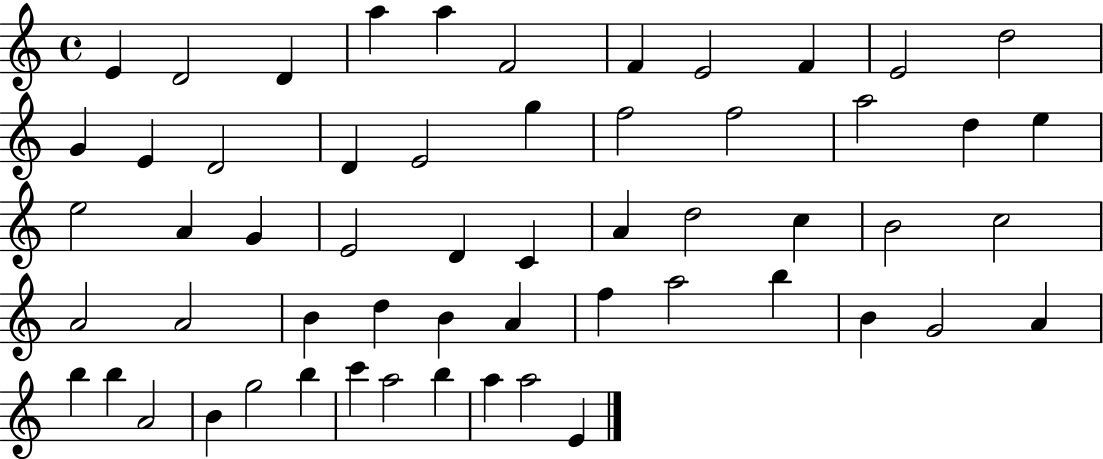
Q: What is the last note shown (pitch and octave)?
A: E4